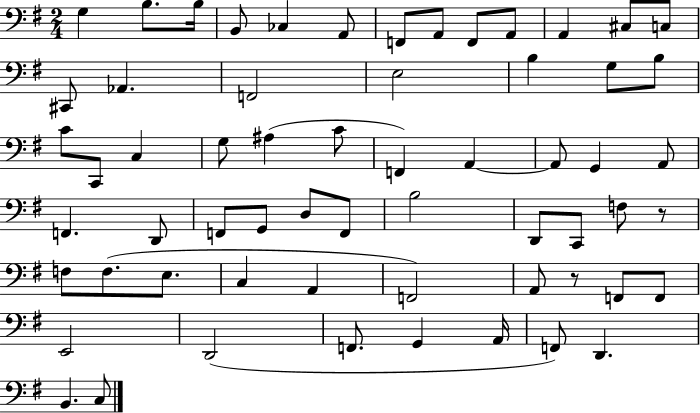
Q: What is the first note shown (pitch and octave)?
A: G3